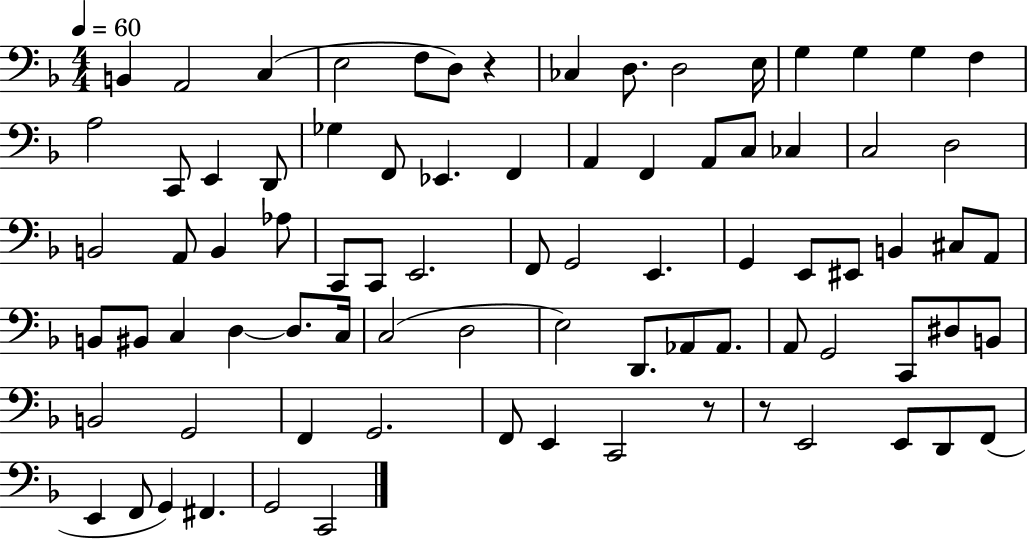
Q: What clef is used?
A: bass